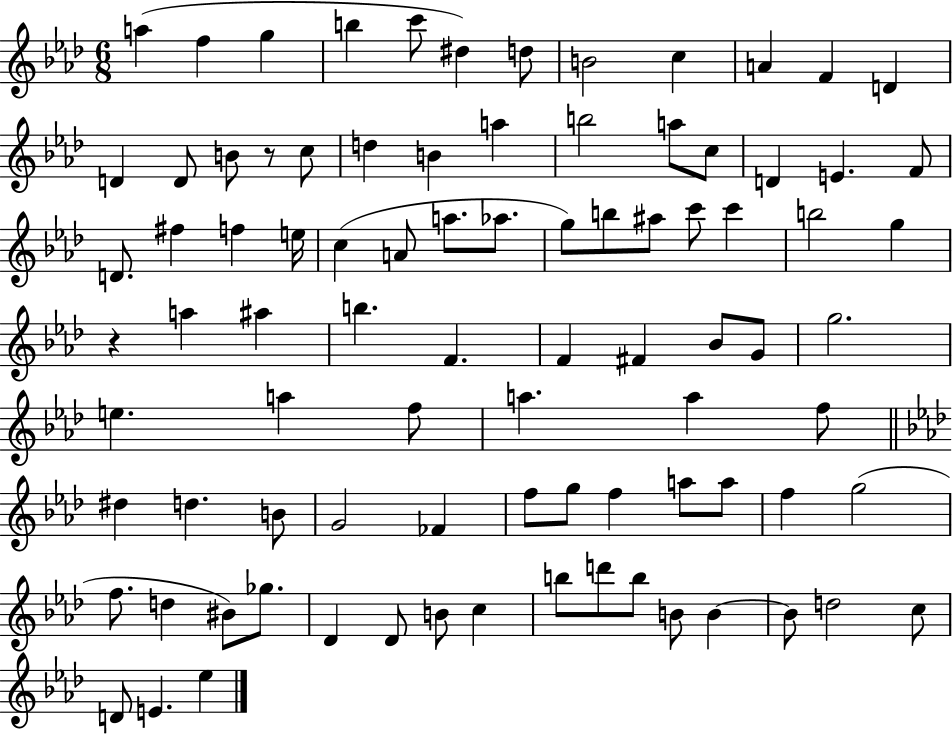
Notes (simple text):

A5/q F5/q G5/q B5/q C6/e D#5/q D5/e B4/h C5/q A4/q F4/q D4/q D4/q D4/e B4/e R/e C5/e D5/q B4/q A5/q B5/h A5/e C5/e D4/q E4/q. F4/e D4/e. F#5/q F5/q E5/s C5/q A4/e A5/e. Ab5/e. G5/e B5/e A#5/e C6/e C6/q B5/h G5/q R/q A5/q A#5/q B5/q. F4/q. F4/q F#4/q Bb4/e G4/e G5/h. E5/q. A5/q F5/e A5/q. A5/q F5/e D#5/q D5/q. B4/e G4/h Fb4/q F5/e G5/e F5/q A5/e A5/e F5/q G5/h F5/e. D5/q B#4/e Gb5/e. Db4/q Db4/e B4/e C5/q B5/e D6/e B5/e B4/e B4/q B4/e D5/h C5/e D4/e E4/q. Eb5/q